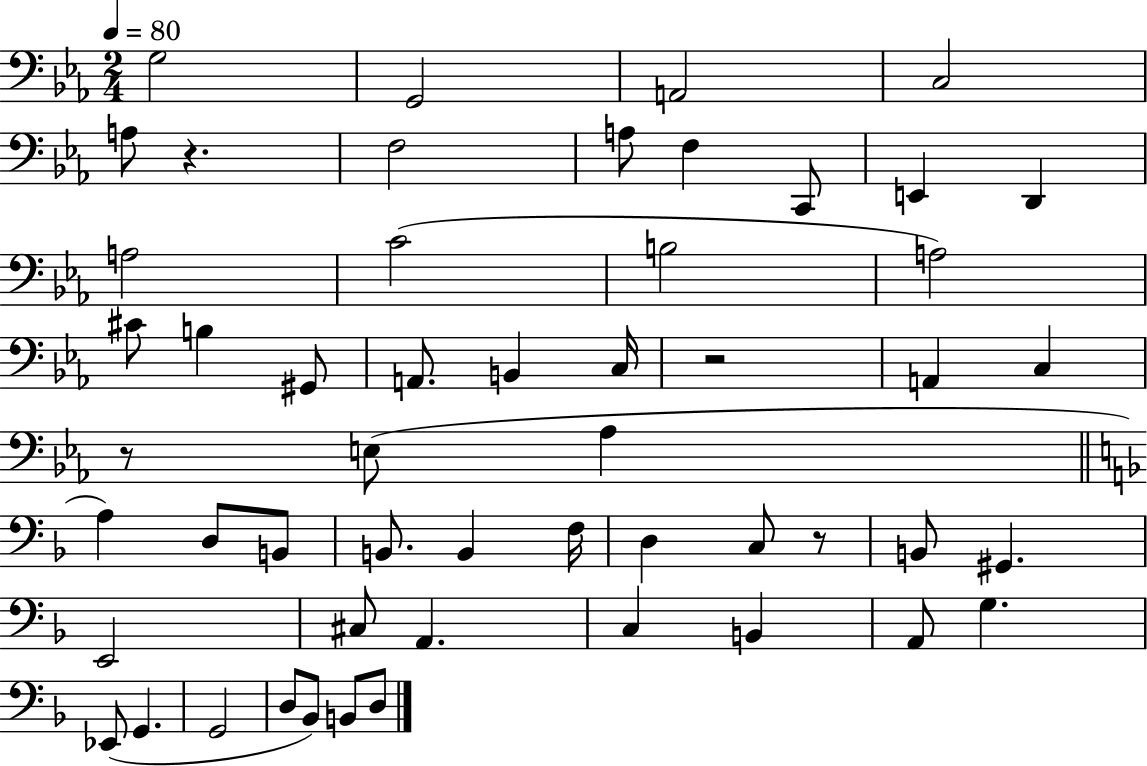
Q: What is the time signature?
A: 2/4